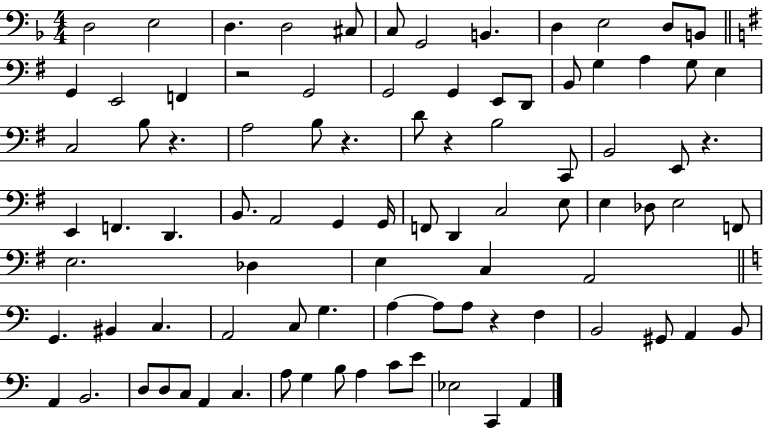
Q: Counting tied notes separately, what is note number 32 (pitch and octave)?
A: C2